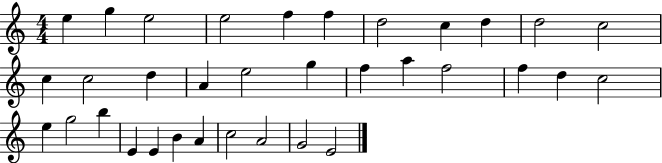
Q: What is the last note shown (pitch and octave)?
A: E4